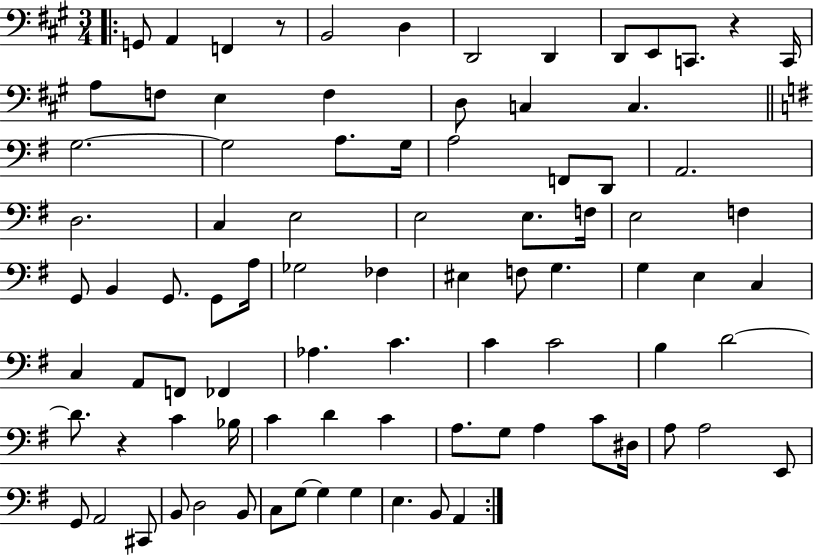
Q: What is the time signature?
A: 3/4